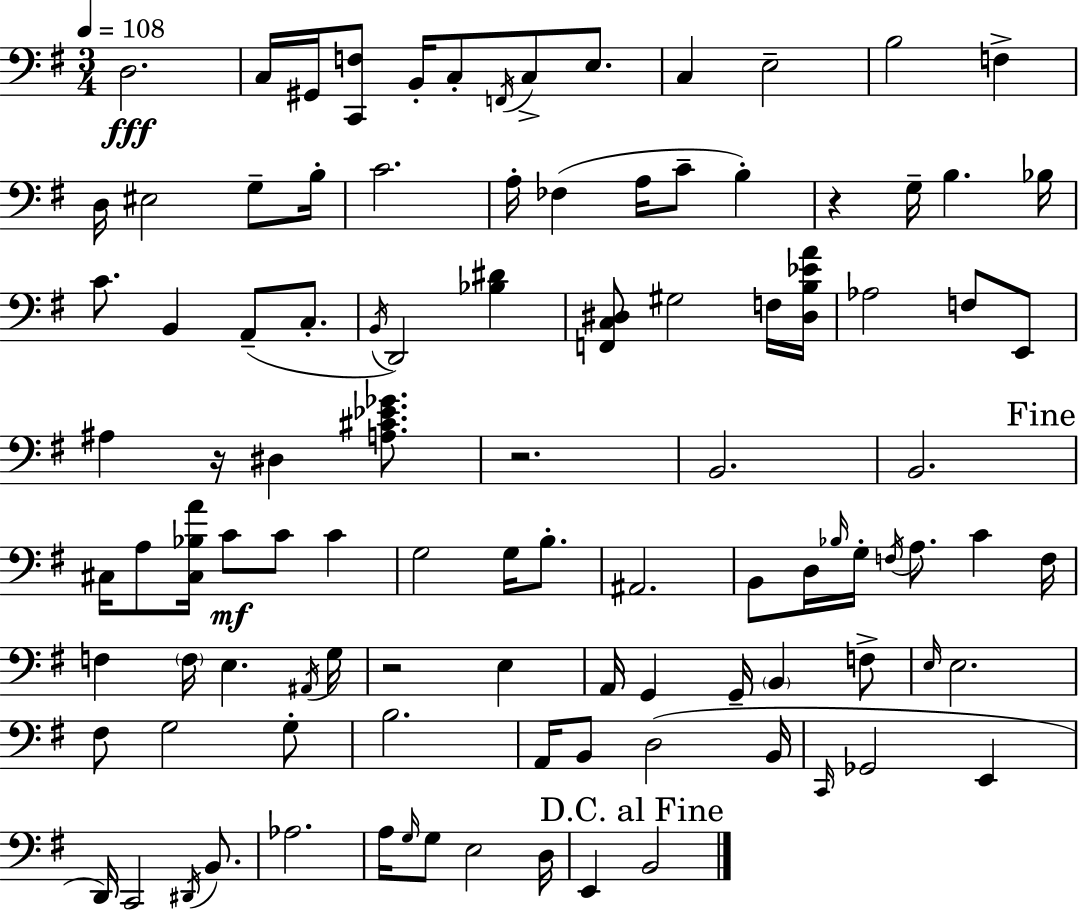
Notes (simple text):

D3/h. C3/s G#2/s [C2,F3]/e B2/s C3/e {F2/s} C3/e E3/e. C3/q E3/h B3/h F3/q D3/s E#3/h G3/e B3/s C4/h. A3/s Fb3/q A3/s C4/e B3/q R/q G3/s B3/q. Bb3/s C4/e. B2/q A2/e C3/e. {B2/s} D2/h [Bb3,D#4]/q [F2,C3,D#3]/e G#3/h F3/s [D#3,B3,Eb4,A4]/s Ab3/h F3/e E2/e A#3/q R/s D#3/q [A3,C#4,Eb4,Gb4]/e. R/h. B2/h. B2/h. C#3/s A3/e [C#3,Bb3,A4]/s C4/e C4/e C4/q G3/h G3/s B3/e. A#2/h. B2/e D3/s {Bb3/s} G3/s {F3/s} A3/e. C4/q F3/s F3/q F3/s E3/q. {A#2/s} G3/s R/h E3/q A2/s G2/q G2/s B2/q F3/e {E3/s} E3/h. F#3/e G3/h G3/e B3/h. A2/s B2/e D3/h B2/s {C2/s} Gb2/h E2/q D2/s C2/h {D#2/s} B2/e. Ab3/h. A3/s {G3/s} G3/e E3/h D3/s E2/q B2/h